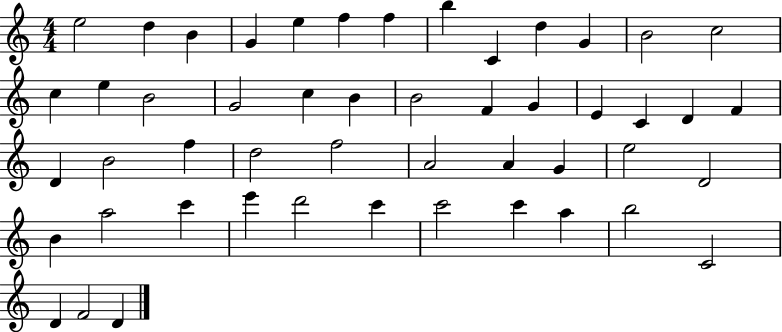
E5/h D5/q B4/q G4/q E5/q F5/q F5/q B5/q C4/q D5/q G4/q B4/h C5/h C5/q E5/q B4/h G4/h C5/q B4/q B4/h F4/q G4/q E4/q C4/q D4/q F4/q D4/q B4/h F5/q D5/h F5/h A4/h A4/q G4/q E5/h D4/h B4/q A5/h C6/q E6/q D6/h C6/q C6/h C6/q A5/q B5/h C4/h D4/q F4/h D4/q